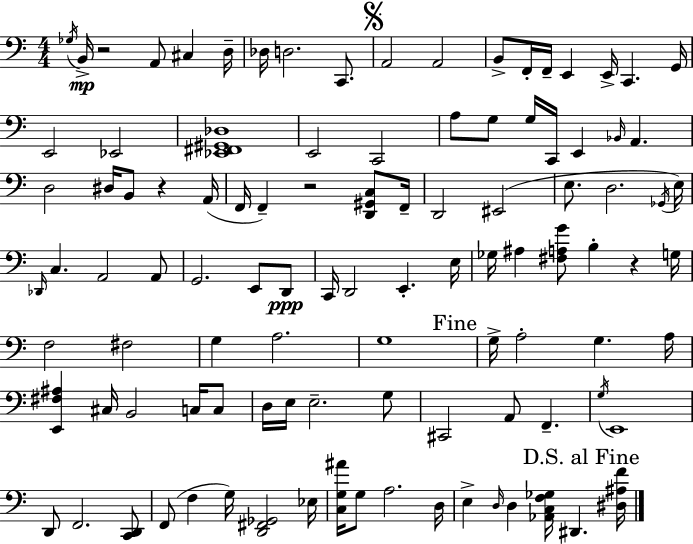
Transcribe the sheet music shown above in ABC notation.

X:1
T:
M:4/4
L:1/8
K:C clef=bass
{/_G,/2} !mp!!accent!B,,/2 z4 A,, ^C,2 !tenuto!D,/2 | _D,/2 =D,6 C,,3/2 !segno!| A,,4 A,,4 | !accent!B,, .F,,/2 !tenuto!F,,/2 E,,2 !accent!E,,/2 C,,3 G,,/2 |
E,,4 _E,,4 | [_E,,^F,,^G,,_D,]8 | E,,4 C,,4 | A, G, G,/2 C,,/2 E,,2 {_B,,/2} A,,3 |
D,4 ^D,/2 B,, z2 (A,,/2 | F,,/2 !tenuto!F,,2) z4 [D,,^G,,C,] !tenuto!F,,/2 | D,,4 (^E,,4 | E,3/2 D,6 {/_G,,/2} E,/2) |
{_D,,/2} C,3 A,,4 A,, | G,,6 E,, !ppp!D,, | C,,/2 D,,4 .E,,3 E,/2 | _G,/2 ^A,2 [^F,=A,=G] .B,2 z2 =G,/2 |
F,4 ^F,4 | G,2 A,6 | G,8 "^Fine"| !accent!G,/2 .A,4 G,3 A,/2 |
[E,,^F,^A,]2 ^C,/2 B,,4 =C,/2 =C, | D,/2 E,/2 !tenuto!E,6 G, | ^C,,4 A,, !tenuto!F,,3 | {/G,/2} E,,8 |
D,, F,,6 [C,,D,,] | (F,, F,2 G,/2) [D,,^F,,_G,,]4 _E,/2 | [C,G,^A]/2 G, =A,6 D,/2 | !accent!E,2 {D,/2} D,2 [_A,,C,F,_G,]/2 ^D,,3 [^D,^A,F]/2 "^D.S. al Fine"|]